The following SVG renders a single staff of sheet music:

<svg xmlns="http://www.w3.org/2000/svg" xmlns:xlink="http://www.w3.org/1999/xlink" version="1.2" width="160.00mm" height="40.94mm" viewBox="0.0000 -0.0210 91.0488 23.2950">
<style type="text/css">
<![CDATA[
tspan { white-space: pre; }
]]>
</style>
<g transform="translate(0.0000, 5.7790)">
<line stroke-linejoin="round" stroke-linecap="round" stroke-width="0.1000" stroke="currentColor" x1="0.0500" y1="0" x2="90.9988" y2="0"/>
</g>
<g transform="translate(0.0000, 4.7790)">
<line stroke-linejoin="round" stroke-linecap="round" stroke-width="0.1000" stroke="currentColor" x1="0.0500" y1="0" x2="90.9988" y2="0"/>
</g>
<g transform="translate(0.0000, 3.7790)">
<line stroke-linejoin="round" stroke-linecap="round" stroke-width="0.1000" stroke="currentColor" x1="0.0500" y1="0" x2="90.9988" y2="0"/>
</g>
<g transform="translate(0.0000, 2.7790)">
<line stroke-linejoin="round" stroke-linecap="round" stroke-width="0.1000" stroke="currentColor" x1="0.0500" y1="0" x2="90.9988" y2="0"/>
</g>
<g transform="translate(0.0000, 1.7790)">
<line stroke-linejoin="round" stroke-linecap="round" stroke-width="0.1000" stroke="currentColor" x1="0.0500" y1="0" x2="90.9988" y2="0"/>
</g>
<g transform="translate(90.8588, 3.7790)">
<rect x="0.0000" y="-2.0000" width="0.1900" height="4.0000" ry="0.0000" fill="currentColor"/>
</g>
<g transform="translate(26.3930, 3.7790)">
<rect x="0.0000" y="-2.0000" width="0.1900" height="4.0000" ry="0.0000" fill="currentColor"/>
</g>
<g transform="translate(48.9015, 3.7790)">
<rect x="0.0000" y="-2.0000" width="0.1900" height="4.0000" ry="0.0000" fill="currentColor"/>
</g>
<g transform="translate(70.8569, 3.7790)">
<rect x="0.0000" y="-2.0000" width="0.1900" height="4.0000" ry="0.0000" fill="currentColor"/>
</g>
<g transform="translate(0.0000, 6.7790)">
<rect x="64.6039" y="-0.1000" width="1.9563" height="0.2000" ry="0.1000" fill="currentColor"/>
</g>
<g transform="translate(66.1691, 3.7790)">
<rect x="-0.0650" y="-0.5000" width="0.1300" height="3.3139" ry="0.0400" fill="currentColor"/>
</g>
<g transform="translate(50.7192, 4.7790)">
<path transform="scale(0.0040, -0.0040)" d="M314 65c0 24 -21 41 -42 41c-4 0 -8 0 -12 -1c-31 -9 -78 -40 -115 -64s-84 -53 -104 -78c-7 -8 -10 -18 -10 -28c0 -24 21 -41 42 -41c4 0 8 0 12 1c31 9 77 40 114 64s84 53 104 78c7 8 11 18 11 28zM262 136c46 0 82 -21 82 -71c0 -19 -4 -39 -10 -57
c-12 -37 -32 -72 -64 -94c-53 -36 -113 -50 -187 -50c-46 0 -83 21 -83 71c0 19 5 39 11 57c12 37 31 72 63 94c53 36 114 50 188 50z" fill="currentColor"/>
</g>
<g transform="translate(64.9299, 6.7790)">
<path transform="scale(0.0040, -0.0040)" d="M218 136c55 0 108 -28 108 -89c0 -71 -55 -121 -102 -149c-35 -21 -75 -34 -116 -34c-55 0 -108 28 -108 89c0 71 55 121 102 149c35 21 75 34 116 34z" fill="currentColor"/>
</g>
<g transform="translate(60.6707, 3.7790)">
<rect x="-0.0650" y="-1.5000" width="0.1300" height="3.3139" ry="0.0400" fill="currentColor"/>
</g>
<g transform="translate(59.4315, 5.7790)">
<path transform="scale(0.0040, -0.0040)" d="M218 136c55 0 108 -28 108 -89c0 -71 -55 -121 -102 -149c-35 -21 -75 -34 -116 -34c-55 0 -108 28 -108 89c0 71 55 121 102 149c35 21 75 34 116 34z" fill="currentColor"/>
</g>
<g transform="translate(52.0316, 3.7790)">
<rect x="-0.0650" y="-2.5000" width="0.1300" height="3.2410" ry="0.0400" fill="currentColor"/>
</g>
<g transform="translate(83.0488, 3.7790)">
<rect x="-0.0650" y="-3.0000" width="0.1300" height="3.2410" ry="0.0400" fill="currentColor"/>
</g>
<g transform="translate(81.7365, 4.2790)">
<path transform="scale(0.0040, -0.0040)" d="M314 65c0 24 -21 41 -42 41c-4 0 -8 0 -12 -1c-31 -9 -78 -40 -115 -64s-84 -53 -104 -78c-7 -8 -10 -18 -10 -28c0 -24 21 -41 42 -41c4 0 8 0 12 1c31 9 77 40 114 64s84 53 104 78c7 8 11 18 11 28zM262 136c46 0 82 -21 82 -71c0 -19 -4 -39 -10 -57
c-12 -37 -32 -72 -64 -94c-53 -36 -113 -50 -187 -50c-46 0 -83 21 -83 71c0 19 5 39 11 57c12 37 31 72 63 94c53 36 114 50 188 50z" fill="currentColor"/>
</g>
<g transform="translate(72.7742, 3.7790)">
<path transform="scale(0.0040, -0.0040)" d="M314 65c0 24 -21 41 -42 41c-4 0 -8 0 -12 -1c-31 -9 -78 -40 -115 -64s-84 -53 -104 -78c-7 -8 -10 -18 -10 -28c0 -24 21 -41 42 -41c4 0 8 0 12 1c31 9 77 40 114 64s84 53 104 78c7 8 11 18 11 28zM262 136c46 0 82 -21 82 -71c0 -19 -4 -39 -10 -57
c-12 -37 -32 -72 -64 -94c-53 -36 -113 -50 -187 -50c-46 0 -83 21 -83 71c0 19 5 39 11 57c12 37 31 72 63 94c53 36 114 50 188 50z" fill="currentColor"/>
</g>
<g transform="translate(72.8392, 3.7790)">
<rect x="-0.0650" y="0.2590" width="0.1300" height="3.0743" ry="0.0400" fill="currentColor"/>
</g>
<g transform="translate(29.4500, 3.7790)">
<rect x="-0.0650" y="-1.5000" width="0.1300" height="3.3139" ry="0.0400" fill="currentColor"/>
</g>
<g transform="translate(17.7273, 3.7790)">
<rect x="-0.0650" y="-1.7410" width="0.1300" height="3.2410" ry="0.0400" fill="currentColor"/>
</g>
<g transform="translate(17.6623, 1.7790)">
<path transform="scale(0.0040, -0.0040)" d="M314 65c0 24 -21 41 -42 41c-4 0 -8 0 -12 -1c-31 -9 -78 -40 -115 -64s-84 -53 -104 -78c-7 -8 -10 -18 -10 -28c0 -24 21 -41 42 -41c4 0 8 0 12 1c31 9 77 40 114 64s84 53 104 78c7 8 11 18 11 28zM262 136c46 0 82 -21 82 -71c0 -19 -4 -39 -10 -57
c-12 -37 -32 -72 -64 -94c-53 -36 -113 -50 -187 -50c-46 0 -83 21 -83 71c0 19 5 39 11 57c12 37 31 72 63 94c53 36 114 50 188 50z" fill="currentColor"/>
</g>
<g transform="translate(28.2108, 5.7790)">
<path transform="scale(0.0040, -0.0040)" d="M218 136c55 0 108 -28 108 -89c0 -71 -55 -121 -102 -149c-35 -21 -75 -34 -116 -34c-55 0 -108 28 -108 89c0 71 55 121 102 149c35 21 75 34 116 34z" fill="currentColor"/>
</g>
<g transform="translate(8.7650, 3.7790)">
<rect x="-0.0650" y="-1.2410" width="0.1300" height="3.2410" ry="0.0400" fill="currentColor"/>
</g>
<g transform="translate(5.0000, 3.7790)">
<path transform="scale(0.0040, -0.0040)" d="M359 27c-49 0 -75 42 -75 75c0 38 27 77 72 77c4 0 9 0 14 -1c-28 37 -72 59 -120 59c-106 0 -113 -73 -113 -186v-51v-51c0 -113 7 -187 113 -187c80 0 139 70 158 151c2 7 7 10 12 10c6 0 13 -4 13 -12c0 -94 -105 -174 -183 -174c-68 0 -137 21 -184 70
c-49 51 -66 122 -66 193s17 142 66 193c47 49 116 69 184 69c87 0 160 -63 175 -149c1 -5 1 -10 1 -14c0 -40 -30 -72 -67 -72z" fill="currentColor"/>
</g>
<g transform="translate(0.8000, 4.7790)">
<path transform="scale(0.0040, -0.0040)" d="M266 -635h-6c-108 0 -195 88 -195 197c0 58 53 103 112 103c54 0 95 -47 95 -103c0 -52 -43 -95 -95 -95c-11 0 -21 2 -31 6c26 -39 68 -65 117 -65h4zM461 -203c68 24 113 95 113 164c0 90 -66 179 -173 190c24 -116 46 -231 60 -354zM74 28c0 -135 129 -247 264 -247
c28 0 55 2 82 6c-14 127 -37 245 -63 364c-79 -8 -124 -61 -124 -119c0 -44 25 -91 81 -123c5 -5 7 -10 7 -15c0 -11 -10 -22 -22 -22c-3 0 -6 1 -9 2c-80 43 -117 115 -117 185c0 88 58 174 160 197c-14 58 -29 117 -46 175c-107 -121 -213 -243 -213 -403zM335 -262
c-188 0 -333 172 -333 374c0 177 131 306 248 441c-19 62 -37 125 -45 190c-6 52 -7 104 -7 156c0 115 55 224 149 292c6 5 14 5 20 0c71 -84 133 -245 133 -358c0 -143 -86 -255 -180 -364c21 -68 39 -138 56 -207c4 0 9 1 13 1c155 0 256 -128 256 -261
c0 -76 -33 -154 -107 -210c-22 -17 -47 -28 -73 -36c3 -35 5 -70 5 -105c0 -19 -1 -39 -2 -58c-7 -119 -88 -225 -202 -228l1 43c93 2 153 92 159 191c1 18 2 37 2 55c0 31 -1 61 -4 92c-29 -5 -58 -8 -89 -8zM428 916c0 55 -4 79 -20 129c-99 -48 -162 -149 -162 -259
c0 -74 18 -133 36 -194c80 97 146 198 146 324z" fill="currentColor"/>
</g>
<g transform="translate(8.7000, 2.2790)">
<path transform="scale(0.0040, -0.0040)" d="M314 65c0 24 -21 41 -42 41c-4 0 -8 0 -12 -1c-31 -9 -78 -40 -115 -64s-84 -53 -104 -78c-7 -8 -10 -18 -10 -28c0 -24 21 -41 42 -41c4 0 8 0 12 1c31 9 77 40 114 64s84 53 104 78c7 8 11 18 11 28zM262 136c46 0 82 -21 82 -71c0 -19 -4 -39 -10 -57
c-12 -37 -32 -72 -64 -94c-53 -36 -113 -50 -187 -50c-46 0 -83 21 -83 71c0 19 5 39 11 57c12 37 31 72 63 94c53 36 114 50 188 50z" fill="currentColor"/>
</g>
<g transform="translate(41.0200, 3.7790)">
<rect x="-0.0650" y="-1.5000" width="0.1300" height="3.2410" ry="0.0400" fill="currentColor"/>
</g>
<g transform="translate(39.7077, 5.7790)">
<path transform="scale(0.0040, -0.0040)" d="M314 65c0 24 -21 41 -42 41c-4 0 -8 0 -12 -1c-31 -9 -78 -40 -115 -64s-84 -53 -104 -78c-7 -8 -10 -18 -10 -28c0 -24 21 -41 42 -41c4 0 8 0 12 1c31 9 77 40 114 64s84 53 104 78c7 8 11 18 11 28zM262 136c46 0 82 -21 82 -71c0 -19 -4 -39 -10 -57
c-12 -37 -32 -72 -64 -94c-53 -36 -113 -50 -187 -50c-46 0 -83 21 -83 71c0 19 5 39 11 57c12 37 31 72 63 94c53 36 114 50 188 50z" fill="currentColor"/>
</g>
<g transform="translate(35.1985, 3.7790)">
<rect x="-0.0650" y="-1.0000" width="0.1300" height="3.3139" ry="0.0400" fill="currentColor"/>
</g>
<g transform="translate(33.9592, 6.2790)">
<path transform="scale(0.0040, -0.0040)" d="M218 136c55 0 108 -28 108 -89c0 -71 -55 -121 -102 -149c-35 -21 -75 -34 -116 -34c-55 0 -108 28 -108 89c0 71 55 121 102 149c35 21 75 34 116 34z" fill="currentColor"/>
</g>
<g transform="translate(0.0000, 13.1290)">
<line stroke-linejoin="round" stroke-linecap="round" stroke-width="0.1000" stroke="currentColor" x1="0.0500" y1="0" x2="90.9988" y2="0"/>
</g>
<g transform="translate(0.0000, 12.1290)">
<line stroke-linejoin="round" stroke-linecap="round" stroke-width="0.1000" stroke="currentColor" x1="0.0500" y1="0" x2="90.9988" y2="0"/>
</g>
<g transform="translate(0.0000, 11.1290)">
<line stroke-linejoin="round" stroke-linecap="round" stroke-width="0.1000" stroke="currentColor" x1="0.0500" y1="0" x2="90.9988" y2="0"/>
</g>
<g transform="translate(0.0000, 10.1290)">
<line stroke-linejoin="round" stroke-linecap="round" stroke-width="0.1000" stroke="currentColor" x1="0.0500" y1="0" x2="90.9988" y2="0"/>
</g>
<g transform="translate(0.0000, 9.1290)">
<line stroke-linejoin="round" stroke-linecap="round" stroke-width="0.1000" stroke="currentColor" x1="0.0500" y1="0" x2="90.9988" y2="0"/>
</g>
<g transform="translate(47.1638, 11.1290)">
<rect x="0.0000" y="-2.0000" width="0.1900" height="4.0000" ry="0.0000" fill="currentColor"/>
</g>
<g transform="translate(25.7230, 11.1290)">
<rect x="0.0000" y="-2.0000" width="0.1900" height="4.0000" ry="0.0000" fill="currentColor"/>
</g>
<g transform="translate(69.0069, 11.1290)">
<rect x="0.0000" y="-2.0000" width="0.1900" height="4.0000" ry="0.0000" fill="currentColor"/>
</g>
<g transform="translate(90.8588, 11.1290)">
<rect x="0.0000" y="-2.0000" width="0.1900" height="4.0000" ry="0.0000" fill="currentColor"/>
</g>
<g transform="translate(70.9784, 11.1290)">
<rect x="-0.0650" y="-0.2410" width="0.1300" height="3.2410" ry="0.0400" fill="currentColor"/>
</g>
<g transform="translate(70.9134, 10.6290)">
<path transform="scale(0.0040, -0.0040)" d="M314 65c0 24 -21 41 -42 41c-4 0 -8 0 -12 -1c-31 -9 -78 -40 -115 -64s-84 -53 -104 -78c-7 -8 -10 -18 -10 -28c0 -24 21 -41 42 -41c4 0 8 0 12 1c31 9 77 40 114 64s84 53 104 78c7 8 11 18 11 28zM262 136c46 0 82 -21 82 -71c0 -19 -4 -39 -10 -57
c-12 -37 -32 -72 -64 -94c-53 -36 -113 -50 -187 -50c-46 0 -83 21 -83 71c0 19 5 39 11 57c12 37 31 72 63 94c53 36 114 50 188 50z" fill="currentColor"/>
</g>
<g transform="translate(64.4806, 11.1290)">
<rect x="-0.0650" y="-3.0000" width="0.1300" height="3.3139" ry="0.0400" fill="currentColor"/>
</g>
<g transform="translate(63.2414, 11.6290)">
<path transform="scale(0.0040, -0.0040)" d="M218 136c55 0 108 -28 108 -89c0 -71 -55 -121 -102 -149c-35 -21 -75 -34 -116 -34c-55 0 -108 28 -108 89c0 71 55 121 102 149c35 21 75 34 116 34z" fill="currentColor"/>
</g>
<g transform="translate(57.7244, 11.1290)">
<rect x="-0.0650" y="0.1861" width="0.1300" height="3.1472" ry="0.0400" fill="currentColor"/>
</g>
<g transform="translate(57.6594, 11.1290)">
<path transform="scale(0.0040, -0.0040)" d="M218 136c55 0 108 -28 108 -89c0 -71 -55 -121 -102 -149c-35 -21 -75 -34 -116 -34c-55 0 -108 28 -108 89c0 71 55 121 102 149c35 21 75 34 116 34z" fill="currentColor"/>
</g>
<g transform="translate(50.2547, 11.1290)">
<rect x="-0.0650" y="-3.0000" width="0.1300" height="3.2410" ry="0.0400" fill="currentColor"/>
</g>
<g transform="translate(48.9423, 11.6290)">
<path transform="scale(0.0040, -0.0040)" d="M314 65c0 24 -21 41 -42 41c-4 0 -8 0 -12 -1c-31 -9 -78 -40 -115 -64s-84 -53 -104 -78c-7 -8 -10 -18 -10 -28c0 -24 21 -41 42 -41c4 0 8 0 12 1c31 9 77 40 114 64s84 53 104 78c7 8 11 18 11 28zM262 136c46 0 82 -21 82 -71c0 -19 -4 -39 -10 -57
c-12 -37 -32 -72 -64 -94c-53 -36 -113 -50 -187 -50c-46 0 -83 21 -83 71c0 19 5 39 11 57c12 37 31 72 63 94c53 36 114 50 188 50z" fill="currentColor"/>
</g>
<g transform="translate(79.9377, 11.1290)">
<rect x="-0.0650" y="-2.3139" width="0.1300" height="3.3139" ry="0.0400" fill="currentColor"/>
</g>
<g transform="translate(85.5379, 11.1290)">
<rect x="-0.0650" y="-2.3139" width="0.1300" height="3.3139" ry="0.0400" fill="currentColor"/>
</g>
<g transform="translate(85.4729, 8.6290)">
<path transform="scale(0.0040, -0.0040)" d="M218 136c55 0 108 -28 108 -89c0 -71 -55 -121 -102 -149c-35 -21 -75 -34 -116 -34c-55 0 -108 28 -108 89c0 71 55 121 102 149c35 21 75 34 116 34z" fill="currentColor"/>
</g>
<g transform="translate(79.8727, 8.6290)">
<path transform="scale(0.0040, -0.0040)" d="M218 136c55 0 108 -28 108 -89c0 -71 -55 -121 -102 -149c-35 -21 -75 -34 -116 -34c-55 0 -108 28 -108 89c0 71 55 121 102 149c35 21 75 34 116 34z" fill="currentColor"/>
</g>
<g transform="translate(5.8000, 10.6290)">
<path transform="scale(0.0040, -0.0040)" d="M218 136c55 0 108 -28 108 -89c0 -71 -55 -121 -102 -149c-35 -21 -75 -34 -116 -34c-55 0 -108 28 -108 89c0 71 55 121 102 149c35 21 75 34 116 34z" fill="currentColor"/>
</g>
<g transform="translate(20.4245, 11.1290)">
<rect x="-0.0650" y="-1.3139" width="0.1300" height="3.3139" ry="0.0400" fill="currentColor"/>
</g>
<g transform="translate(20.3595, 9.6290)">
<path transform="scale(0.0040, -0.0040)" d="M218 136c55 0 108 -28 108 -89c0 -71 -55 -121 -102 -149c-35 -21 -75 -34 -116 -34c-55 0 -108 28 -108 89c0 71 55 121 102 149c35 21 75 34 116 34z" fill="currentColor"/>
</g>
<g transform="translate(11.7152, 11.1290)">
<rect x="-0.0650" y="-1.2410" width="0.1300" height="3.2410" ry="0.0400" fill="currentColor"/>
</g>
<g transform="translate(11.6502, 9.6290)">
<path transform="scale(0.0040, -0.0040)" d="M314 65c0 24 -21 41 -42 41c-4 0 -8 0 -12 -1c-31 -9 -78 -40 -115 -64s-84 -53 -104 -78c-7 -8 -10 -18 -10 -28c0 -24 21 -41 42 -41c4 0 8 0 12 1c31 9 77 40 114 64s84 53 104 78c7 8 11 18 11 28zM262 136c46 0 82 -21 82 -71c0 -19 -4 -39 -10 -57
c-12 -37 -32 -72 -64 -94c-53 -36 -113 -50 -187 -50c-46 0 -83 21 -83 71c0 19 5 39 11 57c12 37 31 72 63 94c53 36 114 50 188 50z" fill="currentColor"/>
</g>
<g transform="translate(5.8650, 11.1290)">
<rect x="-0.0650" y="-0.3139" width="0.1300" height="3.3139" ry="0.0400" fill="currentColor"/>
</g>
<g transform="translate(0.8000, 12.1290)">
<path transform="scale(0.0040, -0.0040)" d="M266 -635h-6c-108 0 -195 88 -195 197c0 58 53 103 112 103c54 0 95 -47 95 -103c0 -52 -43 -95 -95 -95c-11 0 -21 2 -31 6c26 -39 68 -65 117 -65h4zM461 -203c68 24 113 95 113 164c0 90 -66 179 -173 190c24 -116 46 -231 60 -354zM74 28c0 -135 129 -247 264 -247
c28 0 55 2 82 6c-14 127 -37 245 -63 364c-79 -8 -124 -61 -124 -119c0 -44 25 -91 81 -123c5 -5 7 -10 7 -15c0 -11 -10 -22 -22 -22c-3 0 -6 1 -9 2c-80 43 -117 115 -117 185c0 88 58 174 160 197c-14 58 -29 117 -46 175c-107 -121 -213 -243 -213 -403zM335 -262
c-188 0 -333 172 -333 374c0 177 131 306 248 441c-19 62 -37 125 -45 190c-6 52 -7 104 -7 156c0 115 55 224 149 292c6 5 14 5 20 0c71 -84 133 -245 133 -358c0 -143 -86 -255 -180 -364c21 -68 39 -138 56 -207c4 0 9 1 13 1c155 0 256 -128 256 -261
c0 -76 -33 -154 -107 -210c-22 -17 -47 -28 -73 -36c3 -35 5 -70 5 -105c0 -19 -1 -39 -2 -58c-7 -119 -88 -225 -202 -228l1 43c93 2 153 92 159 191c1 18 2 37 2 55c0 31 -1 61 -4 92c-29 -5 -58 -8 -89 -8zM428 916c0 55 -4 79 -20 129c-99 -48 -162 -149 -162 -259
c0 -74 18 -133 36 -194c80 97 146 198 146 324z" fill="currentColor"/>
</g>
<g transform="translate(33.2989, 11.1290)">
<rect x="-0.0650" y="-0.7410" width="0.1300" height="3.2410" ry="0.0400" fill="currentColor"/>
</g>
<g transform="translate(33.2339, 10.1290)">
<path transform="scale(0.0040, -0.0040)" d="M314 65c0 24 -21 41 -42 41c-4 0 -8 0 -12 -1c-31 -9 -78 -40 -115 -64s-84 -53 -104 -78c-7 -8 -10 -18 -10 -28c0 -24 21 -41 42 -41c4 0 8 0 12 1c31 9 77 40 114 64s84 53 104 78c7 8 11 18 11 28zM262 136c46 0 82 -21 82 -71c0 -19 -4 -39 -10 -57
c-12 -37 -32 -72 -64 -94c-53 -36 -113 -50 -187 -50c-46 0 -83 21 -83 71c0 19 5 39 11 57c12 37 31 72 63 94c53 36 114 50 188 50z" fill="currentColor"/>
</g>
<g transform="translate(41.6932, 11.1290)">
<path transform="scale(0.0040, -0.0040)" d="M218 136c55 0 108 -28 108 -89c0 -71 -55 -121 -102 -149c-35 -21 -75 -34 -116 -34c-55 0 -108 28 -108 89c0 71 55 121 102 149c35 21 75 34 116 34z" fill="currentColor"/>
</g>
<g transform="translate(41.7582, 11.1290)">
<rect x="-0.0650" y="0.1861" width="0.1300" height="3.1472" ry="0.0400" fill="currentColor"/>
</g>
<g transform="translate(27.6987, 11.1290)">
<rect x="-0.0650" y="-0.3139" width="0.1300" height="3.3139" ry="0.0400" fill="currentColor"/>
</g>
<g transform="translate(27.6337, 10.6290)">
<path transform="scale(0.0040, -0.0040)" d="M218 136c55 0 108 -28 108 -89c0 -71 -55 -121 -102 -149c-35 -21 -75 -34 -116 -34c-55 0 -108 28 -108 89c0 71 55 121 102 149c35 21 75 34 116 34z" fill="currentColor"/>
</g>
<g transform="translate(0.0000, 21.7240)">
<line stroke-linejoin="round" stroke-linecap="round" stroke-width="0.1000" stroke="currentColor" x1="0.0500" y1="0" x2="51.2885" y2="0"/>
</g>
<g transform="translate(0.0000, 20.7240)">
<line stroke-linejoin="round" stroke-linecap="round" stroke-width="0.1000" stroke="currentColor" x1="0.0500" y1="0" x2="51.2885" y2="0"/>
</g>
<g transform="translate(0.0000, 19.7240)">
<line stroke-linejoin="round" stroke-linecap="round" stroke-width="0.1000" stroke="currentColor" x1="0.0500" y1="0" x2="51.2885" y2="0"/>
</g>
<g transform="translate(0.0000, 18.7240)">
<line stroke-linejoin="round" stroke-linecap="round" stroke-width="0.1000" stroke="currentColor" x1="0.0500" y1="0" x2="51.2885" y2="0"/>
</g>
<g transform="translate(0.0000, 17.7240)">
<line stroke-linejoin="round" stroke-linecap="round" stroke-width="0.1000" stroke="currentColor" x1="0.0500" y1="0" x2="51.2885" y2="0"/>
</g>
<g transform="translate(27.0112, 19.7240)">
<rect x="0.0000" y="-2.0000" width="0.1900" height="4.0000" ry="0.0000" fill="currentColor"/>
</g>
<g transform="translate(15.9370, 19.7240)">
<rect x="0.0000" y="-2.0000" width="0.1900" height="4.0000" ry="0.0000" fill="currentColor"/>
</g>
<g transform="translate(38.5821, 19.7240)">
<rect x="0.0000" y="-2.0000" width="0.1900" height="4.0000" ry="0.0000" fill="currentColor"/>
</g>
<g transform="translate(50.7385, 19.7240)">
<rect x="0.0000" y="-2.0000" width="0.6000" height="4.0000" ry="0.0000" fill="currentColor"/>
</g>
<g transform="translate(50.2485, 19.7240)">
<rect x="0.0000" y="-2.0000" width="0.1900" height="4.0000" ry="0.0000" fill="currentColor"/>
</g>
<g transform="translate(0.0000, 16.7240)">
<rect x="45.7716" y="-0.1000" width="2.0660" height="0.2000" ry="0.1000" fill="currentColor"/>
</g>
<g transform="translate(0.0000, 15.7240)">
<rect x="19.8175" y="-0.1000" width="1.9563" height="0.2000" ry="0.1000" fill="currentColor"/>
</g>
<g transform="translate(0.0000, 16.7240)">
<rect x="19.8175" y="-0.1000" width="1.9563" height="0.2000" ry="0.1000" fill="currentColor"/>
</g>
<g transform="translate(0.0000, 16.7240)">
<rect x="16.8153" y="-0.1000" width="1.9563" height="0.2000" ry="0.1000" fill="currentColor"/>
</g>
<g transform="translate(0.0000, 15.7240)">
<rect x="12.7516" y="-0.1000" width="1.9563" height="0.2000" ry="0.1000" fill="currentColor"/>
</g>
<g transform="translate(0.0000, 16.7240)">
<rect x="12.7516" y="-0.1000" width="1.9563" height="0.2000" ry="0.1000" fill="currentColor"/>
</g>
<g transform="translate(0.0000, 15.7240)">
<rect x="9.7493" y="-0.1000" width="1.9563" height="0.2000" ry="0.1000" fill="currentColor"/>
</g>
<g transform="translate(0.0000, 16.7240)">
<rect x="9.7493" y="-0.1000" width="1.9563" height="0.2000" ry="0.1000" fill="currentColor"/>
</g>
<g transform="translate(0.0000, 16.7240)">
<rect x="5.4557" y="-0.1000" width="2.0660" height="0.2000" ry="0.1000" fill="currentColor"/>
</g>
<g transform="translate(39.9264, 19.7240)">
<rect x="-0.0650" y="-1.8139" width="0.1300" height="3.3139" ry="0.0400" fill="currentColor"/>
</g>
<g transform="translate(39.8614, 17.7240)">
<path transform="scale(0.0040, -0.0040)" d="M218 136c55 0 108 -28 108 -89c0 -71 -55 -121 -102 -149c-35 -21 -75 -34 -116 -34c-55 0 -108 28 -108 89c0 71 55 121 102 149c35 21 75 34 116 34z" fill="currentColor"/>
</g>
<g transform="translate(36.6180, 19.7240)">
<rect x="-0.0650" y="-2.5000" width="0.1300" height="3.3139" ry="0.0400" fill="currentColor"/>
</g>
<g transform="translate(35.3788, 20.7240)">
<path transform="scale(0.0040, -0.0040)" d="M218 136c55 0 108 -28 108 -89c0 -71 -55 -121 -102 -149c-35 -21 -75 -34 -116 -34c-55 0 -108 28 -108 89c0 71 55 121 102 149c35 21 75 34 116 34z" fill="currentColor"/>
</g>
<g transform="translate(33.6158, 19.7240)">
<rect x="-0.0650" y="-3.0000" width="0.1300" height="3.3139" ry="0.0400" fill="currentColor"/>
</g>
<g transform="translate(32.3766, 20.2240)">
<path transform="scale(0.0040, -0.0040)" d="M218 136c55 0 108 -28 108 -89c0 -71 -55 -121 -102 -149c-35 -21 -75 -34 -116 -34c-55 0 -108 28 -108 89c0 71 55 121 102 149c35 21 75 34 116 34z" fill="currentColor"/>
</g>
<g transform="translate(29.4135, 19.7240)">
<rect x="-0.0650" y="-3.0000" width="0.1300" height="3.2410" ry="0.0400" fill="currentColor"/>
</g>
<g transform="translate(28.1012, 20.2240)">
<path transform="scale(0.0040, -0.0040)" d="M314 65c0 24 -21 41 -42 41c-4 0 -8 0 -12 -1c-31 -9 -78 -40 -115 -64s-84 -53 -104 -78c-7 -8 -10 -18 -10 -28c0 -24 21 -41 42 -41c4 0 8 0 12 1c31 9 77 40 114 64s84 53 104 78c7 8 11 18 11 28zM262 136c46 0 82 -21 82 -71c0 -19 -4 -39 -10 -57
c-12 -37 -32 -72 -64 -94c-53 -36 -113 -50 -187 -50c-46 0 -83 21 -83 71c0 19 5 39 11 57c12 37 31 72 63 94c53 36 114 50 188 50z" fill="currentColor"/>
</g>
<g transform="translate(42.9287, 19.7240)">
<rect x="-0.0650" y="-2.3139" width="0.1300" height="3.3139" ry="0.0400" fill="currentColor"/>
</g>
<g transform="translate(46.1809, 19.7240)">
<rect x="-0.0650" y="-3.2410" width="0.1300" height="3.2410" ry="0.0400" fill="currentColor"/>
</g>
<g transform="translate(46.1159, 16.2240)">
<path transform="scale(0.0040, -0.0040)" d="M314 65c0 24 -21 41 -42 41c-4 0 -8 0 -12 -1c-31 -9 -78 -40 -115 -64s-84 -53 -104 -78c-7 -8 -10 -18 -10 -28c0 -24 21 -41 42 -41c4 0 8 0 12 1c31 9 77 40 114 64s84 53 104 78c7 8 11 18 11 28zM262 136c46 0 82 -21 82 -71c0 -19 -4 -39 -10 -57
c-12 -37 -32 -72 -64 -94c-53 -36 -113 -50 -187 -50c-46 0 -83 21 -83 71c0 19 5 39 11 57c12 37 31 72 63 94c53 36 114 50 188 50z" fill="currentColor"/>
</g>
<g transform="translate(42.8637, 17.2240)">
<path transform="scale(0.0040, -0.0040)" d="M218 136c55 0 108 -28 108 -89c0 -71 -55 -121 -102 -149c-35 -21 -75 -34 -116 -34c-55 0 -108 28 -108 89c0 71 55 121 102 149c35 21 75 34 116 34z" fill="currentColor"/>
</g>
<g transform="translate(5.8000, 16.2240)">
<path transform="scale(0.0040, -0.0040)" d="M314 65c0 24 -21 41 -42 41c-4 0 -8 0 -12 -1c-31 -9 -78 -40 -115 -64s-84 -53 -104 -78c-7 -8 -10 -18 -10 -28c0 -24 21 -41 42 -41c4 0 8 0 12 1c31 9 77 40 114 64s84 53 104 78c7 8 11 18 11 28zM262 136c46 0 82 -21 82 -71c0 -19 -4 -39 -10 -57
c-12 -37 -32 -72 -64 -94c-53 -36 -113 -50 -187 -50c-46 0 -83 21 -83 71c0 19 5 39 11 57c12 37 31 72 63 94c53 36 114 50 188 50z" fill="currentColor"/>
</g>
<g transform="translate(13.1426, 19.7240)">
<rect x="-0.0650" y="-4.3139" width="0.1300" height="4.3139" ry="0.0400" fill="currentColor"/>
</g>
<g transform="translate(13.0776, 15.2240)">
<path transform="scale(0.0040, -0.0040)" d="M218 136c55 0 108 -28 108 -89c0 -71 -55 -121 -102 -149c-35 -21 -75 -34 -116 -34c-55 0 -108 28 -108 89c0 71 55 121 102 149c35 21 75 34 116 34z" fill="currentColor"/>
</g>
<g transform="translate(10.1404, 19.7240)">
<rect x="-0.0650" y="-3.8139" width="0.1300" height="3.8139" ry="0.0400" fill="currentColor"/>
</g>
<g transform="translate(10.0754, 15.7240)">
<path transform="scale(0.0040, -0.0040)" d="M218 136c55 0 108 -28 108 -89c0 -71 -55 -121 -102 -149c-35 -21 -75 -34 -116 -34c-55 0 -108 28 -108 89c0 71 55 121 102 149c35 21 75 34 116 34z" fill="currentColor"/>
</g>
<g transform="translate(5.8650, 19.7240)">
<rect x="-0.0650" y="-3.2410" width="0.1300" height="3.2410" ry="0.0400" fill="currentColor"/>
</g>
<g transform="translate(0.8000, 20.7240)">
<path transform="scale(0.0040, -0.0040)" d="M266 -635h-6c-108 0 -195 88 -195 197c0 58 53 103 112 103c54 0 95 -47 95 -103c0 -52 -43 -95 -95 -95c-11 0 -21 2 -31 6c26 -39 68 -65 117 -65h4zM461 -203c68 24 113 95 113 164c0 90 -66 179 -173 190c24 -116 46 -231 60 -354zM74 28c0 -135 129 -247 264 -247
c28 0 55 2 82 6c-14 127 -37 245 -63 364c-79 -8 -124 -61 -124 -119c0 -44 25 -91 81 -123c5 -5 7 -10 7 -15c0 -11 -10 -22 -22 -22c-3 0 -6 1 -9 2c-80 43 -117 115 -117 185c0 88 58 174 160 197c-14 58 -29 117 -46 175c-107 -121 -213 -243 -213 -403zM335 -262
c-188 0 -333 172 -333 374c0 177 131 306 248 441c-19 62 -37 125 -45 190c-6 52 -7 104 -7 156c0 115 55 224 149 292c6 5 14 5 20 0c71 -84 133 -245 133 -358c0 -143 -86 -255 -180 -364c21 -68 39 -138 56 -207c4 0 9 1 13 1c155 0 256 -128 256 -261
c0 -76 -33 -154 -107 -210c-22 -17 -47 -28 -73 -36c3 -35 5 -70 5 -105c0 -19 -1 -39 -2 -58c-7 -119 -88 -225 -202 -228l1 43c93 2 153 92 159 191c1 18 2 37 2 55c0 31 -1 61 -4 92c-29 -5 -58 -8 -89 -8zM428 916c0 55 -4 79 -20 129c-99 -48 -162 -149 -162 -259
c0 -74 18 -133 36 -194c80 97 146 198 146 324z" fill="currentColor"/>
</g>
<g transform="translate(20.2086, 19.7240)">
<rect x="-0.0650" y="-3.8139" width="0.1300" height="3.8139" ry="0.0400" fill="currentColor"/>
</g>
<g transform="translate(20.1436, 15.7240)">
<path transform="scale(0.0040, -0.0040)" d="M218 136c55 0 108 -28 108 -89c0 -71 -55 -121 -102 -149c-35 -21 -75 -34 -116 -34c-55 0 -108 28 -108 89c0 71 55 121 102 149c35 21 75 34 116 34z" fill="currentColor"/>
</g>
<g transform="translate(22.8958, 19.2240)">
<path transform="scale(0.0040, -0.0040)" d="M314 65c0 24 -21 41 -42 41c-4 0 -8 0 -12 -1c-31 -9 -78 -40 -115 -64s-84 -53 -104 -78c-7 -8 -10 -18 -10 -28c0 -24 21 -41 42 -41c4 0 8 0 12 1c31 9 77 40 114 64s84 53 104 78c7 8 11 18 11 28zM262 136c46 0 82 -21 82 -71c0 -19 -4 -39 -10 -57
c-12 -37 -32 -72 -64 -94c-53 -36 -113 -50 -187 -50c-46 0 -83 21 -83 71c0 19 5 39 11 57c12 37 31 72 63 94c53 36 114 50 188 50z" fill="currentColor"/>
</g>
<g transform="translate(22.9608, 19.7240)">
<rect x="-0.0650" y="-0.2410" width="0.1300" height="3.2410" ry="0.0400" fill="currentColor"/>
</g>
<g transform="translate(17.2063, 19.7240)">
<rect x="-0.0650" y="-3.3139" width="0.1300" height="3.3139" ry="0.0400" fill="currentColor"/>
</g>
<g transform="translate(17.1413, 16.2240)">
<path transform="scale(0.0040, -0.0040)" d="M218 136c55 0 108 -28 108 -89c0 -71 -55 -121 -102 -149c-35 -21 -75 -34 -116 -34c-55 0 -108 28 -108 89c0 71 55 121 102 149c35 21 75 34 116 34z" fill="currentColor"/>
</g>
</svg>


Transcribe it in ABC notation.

X:1
T:
M:C
L:1/8
K:C
e4 f4 | E2 D2 E4 | G4 E2 C2 | B4 A4 |
c2 e4 e2 | c2 d4 B2 | A4 B2 A2 | c4 g2 g2 |
b4 c'2 d'2 | b2 c'2 c4 | A4 A2 G2 | f2 g2 b4 |]